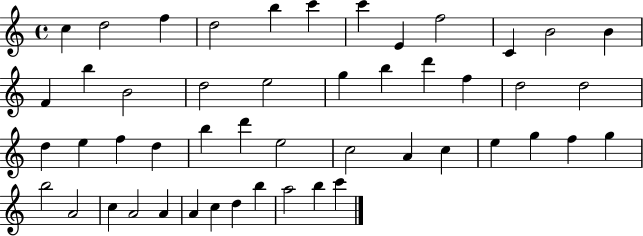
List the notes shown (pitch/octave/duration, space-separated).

C5/q D5/h F5/q D5/h B5/q C6/q C6/q E4/q F5/h C4/q B4/h B4/q F4/q B5/q B4/h D5/h E5/h G5/q B5/q D6/q F5/q D5/h D5/h D5/q E5/q F5/q D5/q B5/q D6/q E5/h C5/h A4/q C5/q E5/q G5/q F5/q G5/q B5/h A4/h C5/q A4/h A4/q A4/q C5/q D5/q B5/q A5/h B5/q C6/q